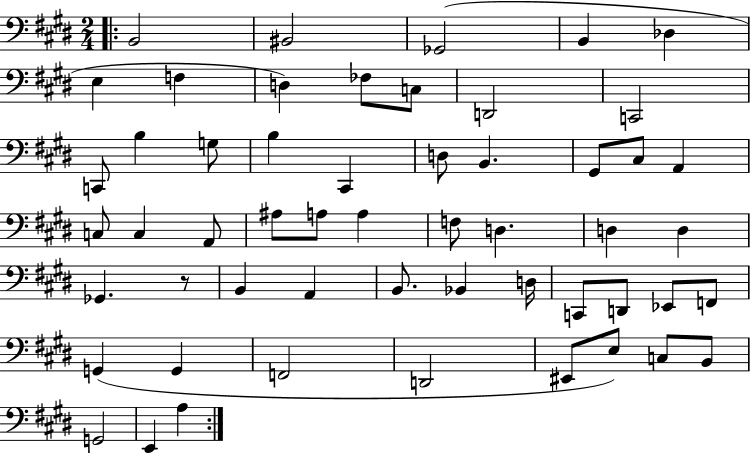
B2/h B#2/h Gb2/h B2/q Db3/q E3/q F3/q D3/q Fb3/e C3/e D2/h C2/h C2/e B3/q G3/e B3/q C#2/q D3/e B2/q. G#2/e C#3/e A2/q C3/e C3/q A2/e A#3/e A3/e A3/q F3/e D3/q. D3/q D3/q Gb2/q. R/e B2/q A2/q B2/e. Bb2/q D3/s C2/e D2/e Eb2/e F2/e G2/q G2/q F2/h D2/h E#2/e E3/e C3/e B2/e G2/h E2/q A3/q